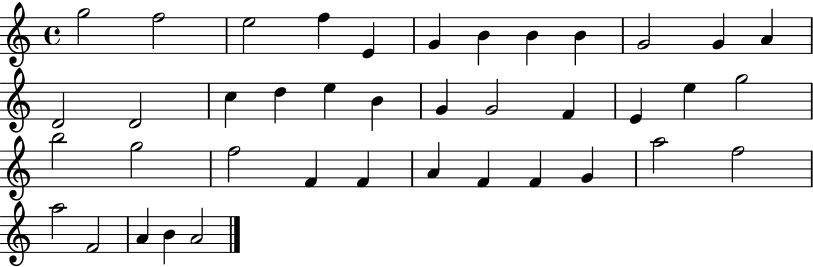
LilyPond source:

{
  \clef treble
  \time 4/4
  \defaultTimeSignature
  \key c \major
  g''2 f''2 | e''2 f''4 e'4 | g'4 b'4 b'4 b'4 | g'2 g'4 a'4 | \break d'2 d'2 | c''4 d''4 e''4 b'4 | g'4 g'2 f'4 | e'4 e''4 g''2 | \break b''2 g''2 | f''2 f'4 f'4 | a'4 f'4 f'4 g'4 | a''2 f''2 | \break a''2 f'2 | a'4 b'4 a'2 | \bar "|."
}